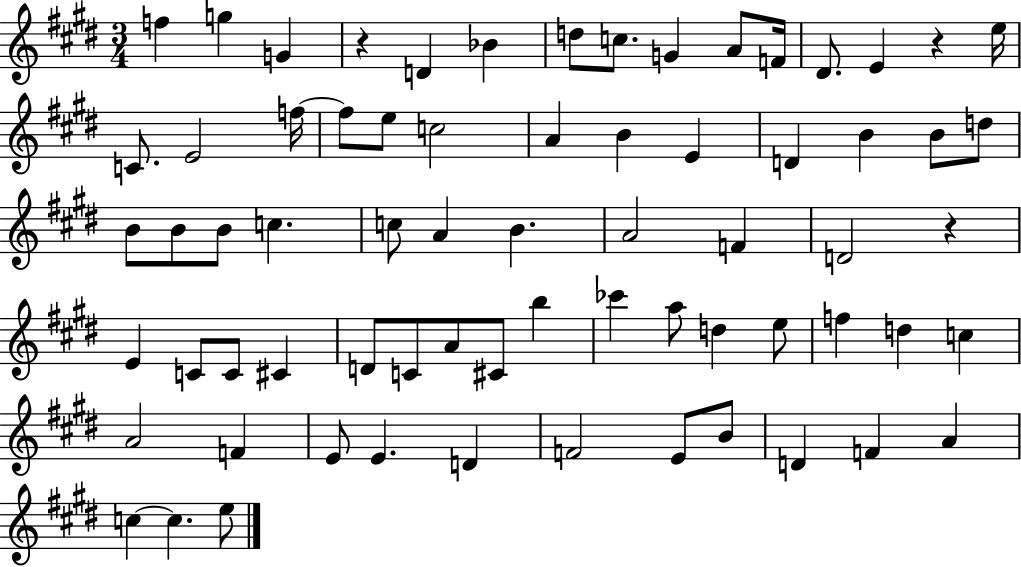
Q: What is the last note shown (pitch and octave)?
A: E5